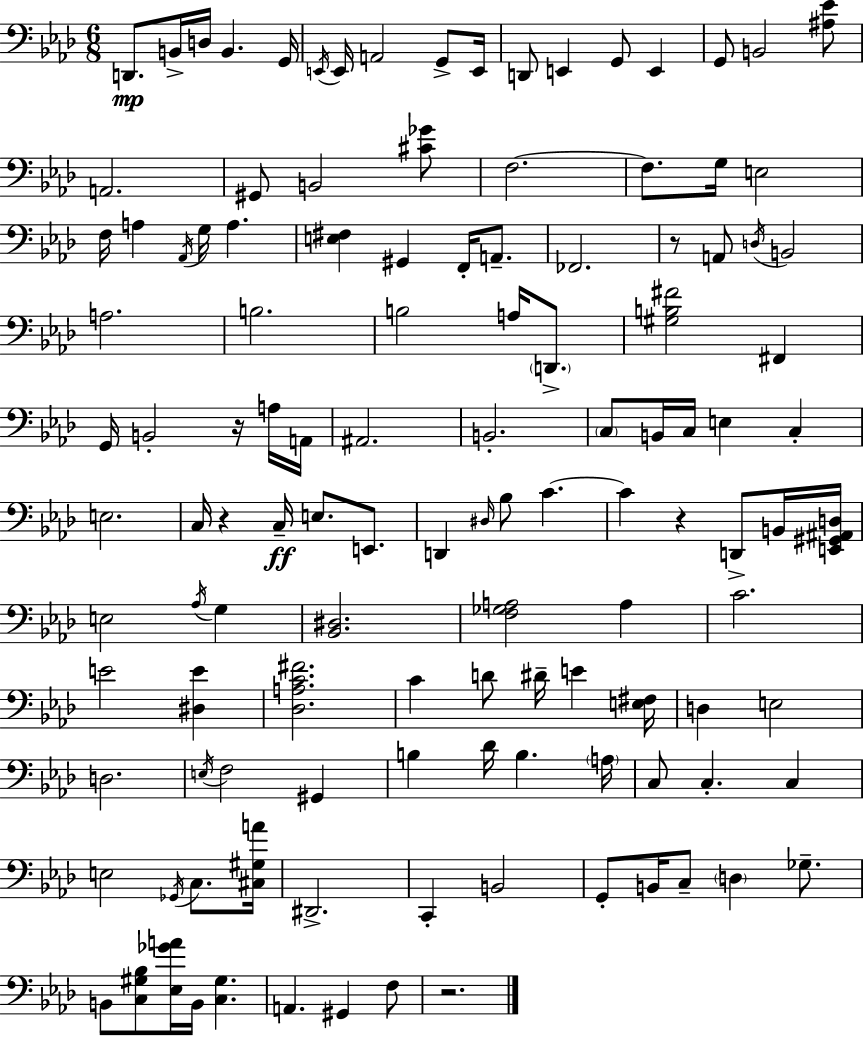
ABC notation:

X:1
T:
M:6/8
L:1/8
K:Fm clef=bass
!mp!=D,,3/2 !accent!=B,,/2 =D,/2 =B,,3 G,,/2 | {/=E,,/2} =E,,/2 =A,,4 !accent!G,, =E,,/2 | =D,, =E,,2 G,, =E,,2 | G,, =B,,4 [^A,E] |
=A,,6 | ^G,, =B,,4 [^C_G] | F,6- | F,3/2 G,/2 =E,4 |
F,/2 =A,2 {/_A,,/2} G,/2 =A,3 | [=E,^F,]2 ^G,,2 .=F,,/2 !tenuto!=A,,3/2 | _F,,6 | z =A,, {/=D,/2} =B,,4 |
=A,6 | =B,6 | =B,4 =A,/2 !accent!=D,,3/2 | [^G,=B,^F]4 ^F,,2 |
G,,/2 .=B,,4 z/2 =A,/2 =A,,/2 | ^A,,6 | .=B,,6 | C, =B,,/2 C,/2 =E,2 .C,2 |
=E,6 | C,/2 z2 !ff!!tenuto!C,/2 =E,3/2 =E,,3/2 | =D,,2 {^D,/2} B, C3- | C2 z2 !accent!=D,, =B,,/2 [=E,,^G,,^A,,=D,]/2 |
=E,4 {/A,/2} G,2 | [B,,^D,]6 | [F,_G,=A,]4 =A,2 | C6 |
=E4 [^D,=E]2 | [D,=A,C^F]6 | C2 =D !tenuto!^D/2 =E2 [=E,^F,]/2 | =D,2 =E,4 |
=D,6 | {/=E,/2} F,4 ^G,,2 | =B,2 D/2 =B,3 =A,/2 | C, .C,3 C,2 |
=E,4 {/_G,,/2} C,3/2 [^C,^G,=A]/2 | !accent!^D,,6 | .C,,2 =B,,4 | .G,, =B,,/2 !tenuto!C, =D,2 !tenuto!_G,3/2 |
=B,, [C,^G,_B,] [E,_G=A]/2 =B,,/2 [C,^G,]3 | =A,,3 ^G,,2 F, | z6 |]